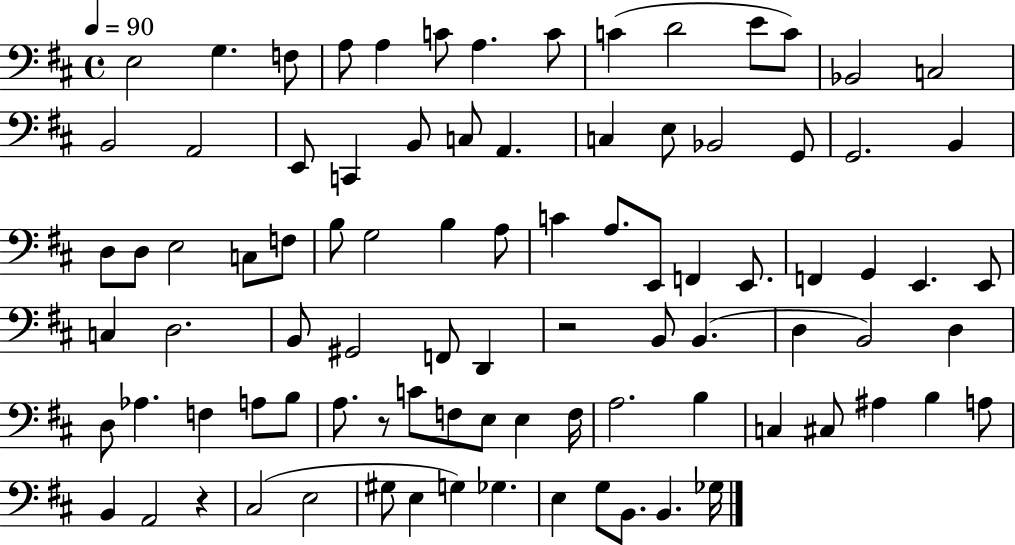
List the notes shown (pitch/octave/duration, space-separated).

E3/h G3/q. F3/e A3/e A3/q C4/e A3/q. C4/e C4/q D4/h E4/e C4/e Bb2/h C3/h B2/h A2/h E2/e C2/q B2/e C3/e A2/q. C3/q E3/e Bb2/h G2/e G2/h. B2/q D3/e D3/e E3/h C3/e F3/e B3/e G3/h B3/q A3/e C4/q A3/e. E2/e F2/q E2/e. F2/q G2/q E2/q. E2/e C3/q D3/h. B2/e G#2/h F2/e D2/q R/h B2/e B2/q. D3/q B2/h D3/q D3/e Ab3/q. F3/q A3/e B3/e A3/e. R/e C4/e F3/e E3/e E3/q F3/s A3/h. B3/q C3/q C#3/e A#3/q B3/q A3/e B2/q A2/h R/q C#3/h E3/h G#3/e E3/q G3/q Gb3/q. E3/q G3/e B2/e. B2/q. Gb3/s